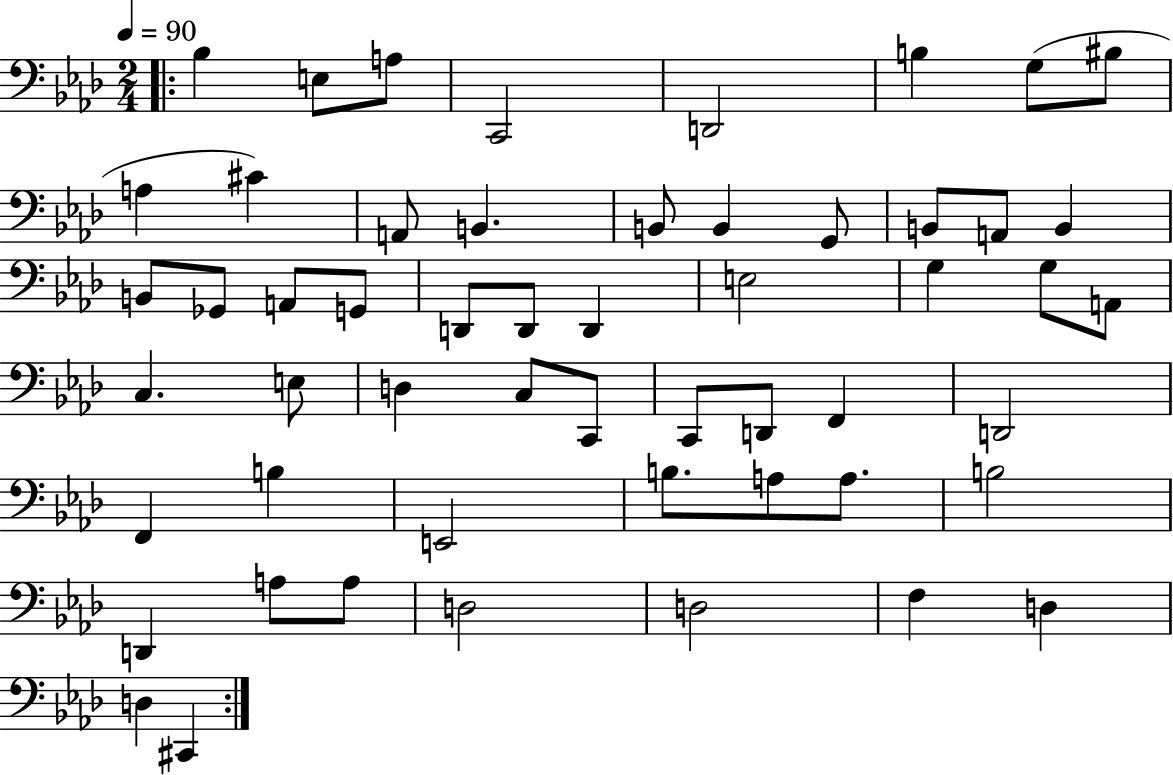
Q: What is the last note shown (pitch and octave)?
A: C#2